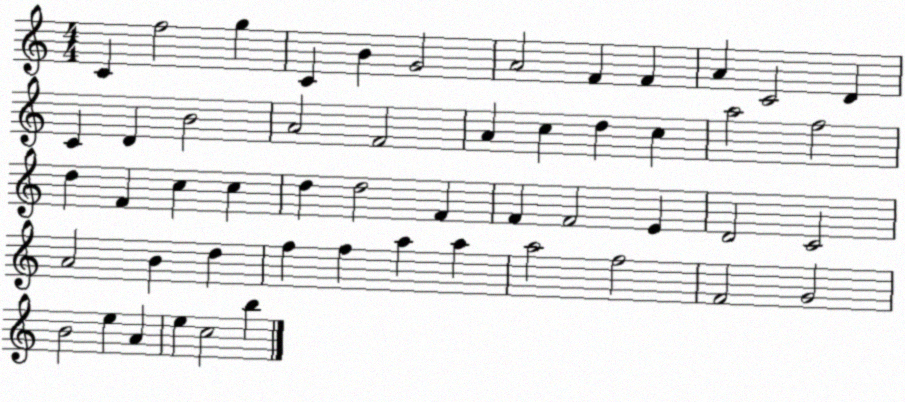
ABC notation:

X:1
T:
M:4/4
L:1/8
K:C
C2 f4 g2 | C2 B2 G4 | A4 F2 F2 | A2 C4 D2 |
C2 D2 B4 | A4 F4 | A2 c2 d2 c2 | a4 f4 |
d2 F2 c2 c2 | d2 d4 F2 | F2 F4 E2 | D4 C4 |
A4 B2 d2 | f2 f2 a2 a2 | a4 f4 | F4 G4 |
B4 e2 A2 | e2 c4 b2 |]